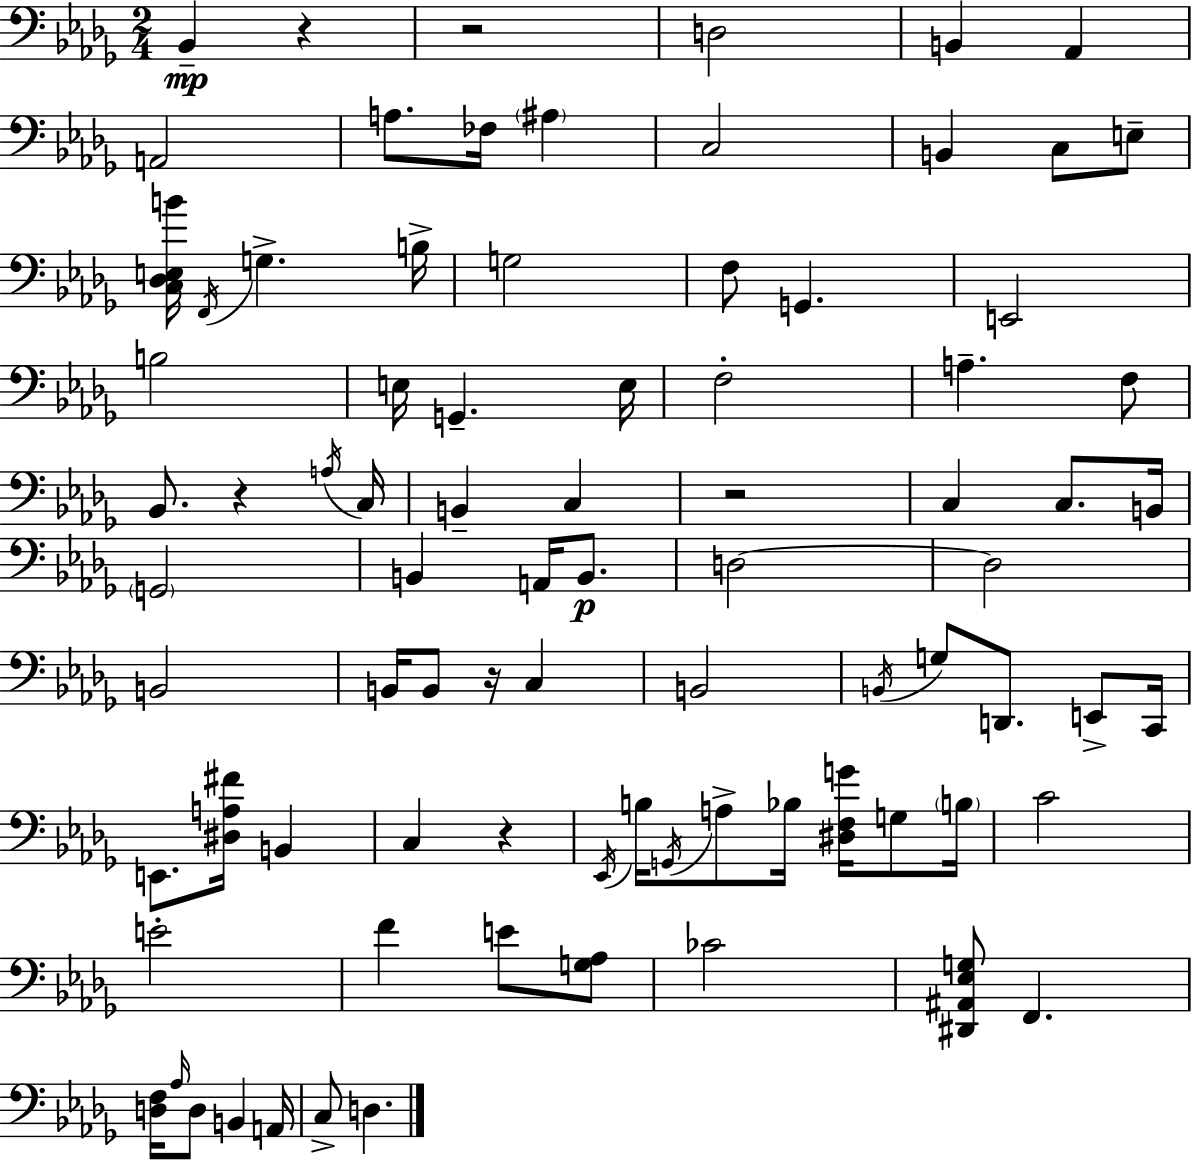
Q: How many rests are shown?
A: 6